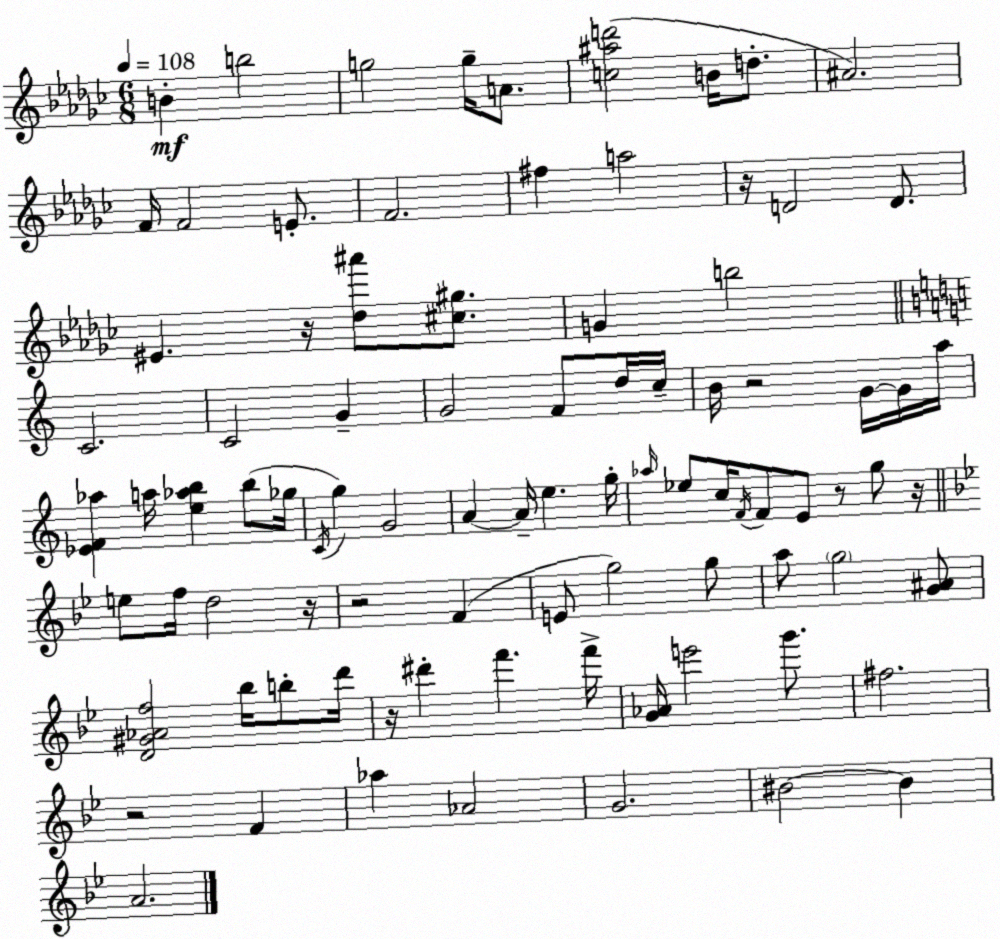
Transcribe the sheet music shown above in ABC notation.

X:1
T:
M:6/8
L:1/8
Q:1/4=108
K:Ebm
!mf!.=B2 =b4 | =g4 !tenuto!=g/2 =A3/2 | ([=c^a=d']4 =B/2 .=d3/2 | ^A6) |
F/2 F4 .=E3/2 | F6 | ^f2 =a4 | z/2 =D4 =D3/2 |
^E3 z/2 [d^a'] [^c^g]3/2 | =G2 =b4 ||
K:Am
C6 | C4 !tenuto!G2 | G4 F d/2 !tenuto!c/2 | B/2 z4 G/2- G/2 a/2 |
[_EF_a]2 =a/2 [=e_ab]2 (b _g/2 | {/C/2} g2) G4 | A2- !tenuto!A/2 e3 .g/2 | {_a/2} _e c/2 {/F/2} F =E z g z/2 ||
K:Bb
=e f/2 d4 z/2 | z4 (F2 | =E g4) g | a g4 [G^A] |
[D^G_Af]4 b/2 .=b d'/2 | z/2 .^d'2 f'3 !accent!f'/2 | [G_A]/2 =e'4 g'3/2 | ^f6 |
z4 F2 | _a2 _A4 | G6 | ^B4- ^B2 |
A6 |]